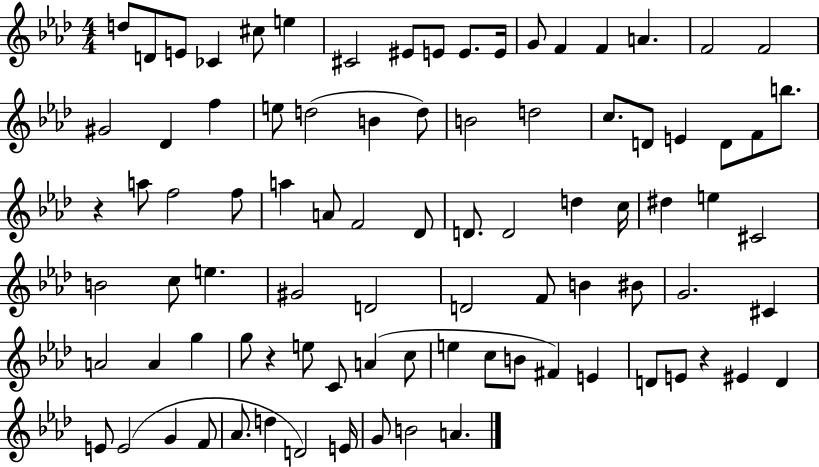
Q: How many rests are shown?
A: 3